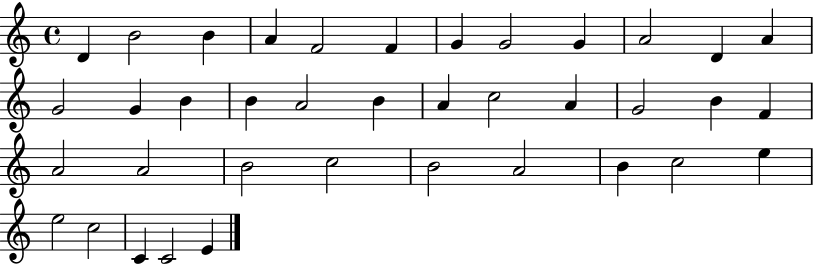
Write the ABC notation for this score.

X:1
T:
M:C
L:1/8
K:C
D2 B4 B2 | A2 F4 F2 | G2 G4 G2 | A4 D2 A2 |
G4 G2 B2 | B2 A4 B2 | A2 c4 A2 | G4 B2 F2 |
A4 A4 | B4 c4 | B4 A4 | B2 c4 e2 |
e4 c4 | C2 C4 E2 |]